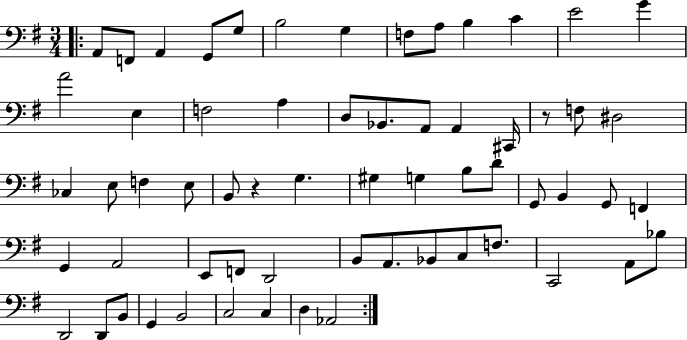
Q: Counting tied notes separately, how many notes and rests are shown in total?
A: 62